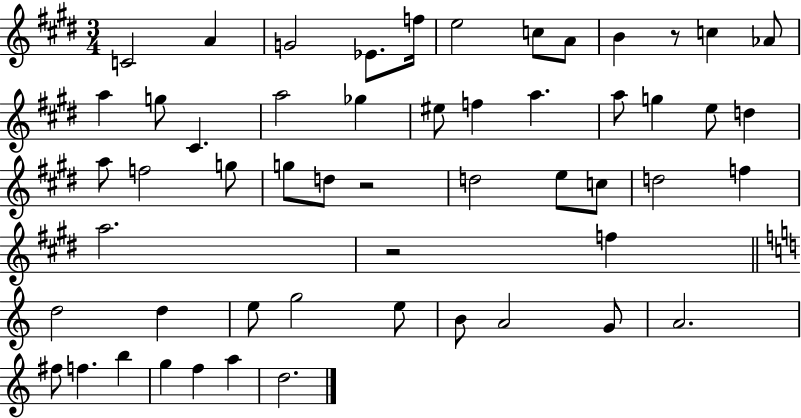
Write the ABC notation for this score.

X:1
T:
M:3/4
L:1/8
K:E
=C4 A2 | =G4 _E3/2 =f/2 | e4 =c A | B2 z =c2 _A |
a2 =g C3 | a4 _g2 | ^e =f2 a3 | a =g2 e =d2 |
a =f4 =g | =g =d z4 | =d4 e =c | =d4 =f2 |
a6 | z4 =f2 ||
K:Am
d4 d2 | e g4 e | B A4 G | A6 |
^f =f3 b2 | g2 f2 a2 | d6 |]